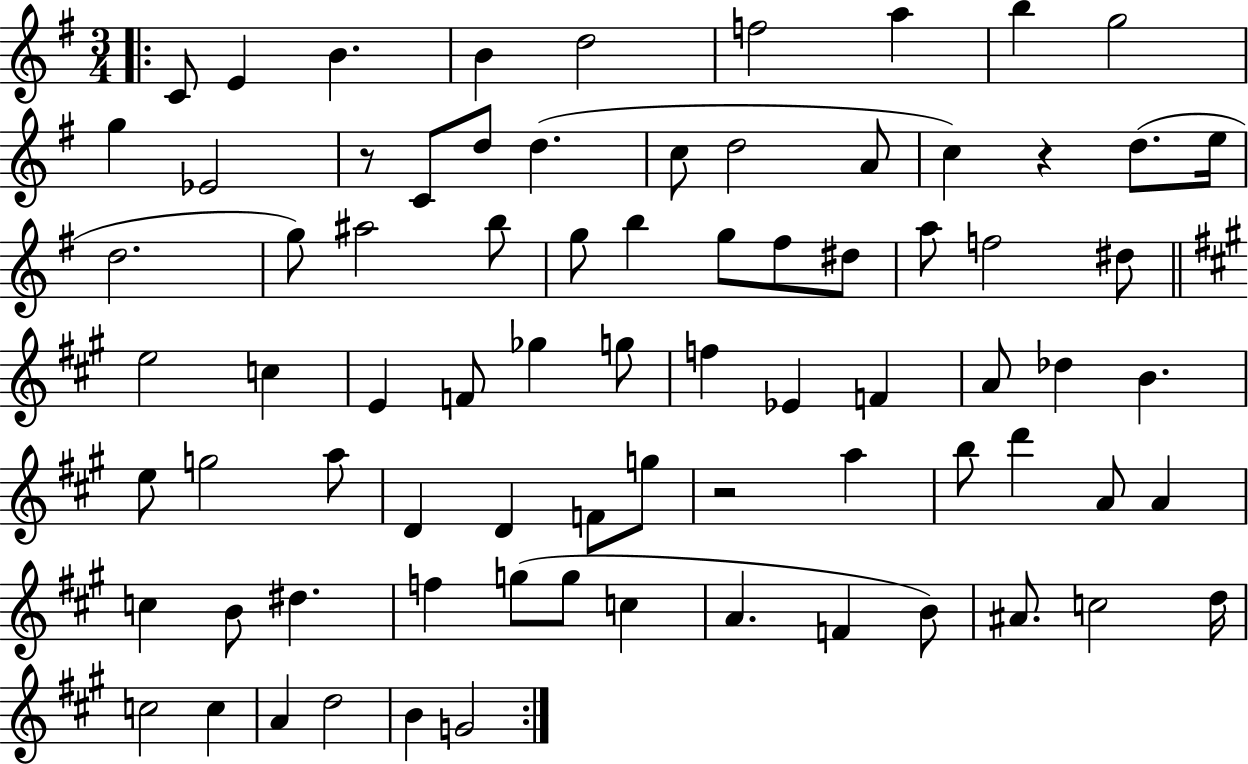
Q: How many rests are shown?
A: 3